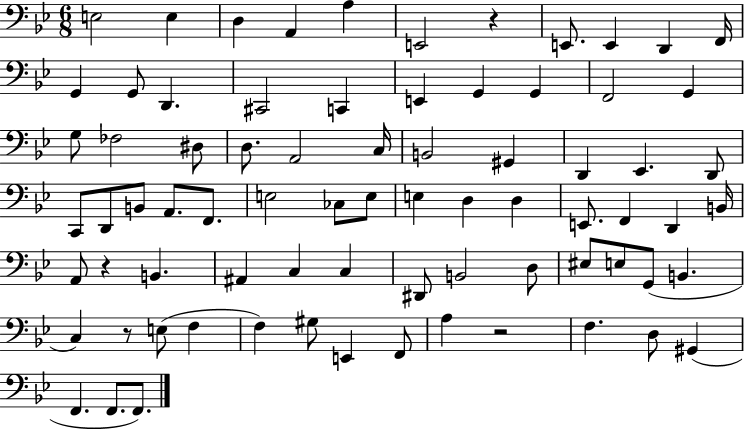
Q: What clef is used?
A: bass